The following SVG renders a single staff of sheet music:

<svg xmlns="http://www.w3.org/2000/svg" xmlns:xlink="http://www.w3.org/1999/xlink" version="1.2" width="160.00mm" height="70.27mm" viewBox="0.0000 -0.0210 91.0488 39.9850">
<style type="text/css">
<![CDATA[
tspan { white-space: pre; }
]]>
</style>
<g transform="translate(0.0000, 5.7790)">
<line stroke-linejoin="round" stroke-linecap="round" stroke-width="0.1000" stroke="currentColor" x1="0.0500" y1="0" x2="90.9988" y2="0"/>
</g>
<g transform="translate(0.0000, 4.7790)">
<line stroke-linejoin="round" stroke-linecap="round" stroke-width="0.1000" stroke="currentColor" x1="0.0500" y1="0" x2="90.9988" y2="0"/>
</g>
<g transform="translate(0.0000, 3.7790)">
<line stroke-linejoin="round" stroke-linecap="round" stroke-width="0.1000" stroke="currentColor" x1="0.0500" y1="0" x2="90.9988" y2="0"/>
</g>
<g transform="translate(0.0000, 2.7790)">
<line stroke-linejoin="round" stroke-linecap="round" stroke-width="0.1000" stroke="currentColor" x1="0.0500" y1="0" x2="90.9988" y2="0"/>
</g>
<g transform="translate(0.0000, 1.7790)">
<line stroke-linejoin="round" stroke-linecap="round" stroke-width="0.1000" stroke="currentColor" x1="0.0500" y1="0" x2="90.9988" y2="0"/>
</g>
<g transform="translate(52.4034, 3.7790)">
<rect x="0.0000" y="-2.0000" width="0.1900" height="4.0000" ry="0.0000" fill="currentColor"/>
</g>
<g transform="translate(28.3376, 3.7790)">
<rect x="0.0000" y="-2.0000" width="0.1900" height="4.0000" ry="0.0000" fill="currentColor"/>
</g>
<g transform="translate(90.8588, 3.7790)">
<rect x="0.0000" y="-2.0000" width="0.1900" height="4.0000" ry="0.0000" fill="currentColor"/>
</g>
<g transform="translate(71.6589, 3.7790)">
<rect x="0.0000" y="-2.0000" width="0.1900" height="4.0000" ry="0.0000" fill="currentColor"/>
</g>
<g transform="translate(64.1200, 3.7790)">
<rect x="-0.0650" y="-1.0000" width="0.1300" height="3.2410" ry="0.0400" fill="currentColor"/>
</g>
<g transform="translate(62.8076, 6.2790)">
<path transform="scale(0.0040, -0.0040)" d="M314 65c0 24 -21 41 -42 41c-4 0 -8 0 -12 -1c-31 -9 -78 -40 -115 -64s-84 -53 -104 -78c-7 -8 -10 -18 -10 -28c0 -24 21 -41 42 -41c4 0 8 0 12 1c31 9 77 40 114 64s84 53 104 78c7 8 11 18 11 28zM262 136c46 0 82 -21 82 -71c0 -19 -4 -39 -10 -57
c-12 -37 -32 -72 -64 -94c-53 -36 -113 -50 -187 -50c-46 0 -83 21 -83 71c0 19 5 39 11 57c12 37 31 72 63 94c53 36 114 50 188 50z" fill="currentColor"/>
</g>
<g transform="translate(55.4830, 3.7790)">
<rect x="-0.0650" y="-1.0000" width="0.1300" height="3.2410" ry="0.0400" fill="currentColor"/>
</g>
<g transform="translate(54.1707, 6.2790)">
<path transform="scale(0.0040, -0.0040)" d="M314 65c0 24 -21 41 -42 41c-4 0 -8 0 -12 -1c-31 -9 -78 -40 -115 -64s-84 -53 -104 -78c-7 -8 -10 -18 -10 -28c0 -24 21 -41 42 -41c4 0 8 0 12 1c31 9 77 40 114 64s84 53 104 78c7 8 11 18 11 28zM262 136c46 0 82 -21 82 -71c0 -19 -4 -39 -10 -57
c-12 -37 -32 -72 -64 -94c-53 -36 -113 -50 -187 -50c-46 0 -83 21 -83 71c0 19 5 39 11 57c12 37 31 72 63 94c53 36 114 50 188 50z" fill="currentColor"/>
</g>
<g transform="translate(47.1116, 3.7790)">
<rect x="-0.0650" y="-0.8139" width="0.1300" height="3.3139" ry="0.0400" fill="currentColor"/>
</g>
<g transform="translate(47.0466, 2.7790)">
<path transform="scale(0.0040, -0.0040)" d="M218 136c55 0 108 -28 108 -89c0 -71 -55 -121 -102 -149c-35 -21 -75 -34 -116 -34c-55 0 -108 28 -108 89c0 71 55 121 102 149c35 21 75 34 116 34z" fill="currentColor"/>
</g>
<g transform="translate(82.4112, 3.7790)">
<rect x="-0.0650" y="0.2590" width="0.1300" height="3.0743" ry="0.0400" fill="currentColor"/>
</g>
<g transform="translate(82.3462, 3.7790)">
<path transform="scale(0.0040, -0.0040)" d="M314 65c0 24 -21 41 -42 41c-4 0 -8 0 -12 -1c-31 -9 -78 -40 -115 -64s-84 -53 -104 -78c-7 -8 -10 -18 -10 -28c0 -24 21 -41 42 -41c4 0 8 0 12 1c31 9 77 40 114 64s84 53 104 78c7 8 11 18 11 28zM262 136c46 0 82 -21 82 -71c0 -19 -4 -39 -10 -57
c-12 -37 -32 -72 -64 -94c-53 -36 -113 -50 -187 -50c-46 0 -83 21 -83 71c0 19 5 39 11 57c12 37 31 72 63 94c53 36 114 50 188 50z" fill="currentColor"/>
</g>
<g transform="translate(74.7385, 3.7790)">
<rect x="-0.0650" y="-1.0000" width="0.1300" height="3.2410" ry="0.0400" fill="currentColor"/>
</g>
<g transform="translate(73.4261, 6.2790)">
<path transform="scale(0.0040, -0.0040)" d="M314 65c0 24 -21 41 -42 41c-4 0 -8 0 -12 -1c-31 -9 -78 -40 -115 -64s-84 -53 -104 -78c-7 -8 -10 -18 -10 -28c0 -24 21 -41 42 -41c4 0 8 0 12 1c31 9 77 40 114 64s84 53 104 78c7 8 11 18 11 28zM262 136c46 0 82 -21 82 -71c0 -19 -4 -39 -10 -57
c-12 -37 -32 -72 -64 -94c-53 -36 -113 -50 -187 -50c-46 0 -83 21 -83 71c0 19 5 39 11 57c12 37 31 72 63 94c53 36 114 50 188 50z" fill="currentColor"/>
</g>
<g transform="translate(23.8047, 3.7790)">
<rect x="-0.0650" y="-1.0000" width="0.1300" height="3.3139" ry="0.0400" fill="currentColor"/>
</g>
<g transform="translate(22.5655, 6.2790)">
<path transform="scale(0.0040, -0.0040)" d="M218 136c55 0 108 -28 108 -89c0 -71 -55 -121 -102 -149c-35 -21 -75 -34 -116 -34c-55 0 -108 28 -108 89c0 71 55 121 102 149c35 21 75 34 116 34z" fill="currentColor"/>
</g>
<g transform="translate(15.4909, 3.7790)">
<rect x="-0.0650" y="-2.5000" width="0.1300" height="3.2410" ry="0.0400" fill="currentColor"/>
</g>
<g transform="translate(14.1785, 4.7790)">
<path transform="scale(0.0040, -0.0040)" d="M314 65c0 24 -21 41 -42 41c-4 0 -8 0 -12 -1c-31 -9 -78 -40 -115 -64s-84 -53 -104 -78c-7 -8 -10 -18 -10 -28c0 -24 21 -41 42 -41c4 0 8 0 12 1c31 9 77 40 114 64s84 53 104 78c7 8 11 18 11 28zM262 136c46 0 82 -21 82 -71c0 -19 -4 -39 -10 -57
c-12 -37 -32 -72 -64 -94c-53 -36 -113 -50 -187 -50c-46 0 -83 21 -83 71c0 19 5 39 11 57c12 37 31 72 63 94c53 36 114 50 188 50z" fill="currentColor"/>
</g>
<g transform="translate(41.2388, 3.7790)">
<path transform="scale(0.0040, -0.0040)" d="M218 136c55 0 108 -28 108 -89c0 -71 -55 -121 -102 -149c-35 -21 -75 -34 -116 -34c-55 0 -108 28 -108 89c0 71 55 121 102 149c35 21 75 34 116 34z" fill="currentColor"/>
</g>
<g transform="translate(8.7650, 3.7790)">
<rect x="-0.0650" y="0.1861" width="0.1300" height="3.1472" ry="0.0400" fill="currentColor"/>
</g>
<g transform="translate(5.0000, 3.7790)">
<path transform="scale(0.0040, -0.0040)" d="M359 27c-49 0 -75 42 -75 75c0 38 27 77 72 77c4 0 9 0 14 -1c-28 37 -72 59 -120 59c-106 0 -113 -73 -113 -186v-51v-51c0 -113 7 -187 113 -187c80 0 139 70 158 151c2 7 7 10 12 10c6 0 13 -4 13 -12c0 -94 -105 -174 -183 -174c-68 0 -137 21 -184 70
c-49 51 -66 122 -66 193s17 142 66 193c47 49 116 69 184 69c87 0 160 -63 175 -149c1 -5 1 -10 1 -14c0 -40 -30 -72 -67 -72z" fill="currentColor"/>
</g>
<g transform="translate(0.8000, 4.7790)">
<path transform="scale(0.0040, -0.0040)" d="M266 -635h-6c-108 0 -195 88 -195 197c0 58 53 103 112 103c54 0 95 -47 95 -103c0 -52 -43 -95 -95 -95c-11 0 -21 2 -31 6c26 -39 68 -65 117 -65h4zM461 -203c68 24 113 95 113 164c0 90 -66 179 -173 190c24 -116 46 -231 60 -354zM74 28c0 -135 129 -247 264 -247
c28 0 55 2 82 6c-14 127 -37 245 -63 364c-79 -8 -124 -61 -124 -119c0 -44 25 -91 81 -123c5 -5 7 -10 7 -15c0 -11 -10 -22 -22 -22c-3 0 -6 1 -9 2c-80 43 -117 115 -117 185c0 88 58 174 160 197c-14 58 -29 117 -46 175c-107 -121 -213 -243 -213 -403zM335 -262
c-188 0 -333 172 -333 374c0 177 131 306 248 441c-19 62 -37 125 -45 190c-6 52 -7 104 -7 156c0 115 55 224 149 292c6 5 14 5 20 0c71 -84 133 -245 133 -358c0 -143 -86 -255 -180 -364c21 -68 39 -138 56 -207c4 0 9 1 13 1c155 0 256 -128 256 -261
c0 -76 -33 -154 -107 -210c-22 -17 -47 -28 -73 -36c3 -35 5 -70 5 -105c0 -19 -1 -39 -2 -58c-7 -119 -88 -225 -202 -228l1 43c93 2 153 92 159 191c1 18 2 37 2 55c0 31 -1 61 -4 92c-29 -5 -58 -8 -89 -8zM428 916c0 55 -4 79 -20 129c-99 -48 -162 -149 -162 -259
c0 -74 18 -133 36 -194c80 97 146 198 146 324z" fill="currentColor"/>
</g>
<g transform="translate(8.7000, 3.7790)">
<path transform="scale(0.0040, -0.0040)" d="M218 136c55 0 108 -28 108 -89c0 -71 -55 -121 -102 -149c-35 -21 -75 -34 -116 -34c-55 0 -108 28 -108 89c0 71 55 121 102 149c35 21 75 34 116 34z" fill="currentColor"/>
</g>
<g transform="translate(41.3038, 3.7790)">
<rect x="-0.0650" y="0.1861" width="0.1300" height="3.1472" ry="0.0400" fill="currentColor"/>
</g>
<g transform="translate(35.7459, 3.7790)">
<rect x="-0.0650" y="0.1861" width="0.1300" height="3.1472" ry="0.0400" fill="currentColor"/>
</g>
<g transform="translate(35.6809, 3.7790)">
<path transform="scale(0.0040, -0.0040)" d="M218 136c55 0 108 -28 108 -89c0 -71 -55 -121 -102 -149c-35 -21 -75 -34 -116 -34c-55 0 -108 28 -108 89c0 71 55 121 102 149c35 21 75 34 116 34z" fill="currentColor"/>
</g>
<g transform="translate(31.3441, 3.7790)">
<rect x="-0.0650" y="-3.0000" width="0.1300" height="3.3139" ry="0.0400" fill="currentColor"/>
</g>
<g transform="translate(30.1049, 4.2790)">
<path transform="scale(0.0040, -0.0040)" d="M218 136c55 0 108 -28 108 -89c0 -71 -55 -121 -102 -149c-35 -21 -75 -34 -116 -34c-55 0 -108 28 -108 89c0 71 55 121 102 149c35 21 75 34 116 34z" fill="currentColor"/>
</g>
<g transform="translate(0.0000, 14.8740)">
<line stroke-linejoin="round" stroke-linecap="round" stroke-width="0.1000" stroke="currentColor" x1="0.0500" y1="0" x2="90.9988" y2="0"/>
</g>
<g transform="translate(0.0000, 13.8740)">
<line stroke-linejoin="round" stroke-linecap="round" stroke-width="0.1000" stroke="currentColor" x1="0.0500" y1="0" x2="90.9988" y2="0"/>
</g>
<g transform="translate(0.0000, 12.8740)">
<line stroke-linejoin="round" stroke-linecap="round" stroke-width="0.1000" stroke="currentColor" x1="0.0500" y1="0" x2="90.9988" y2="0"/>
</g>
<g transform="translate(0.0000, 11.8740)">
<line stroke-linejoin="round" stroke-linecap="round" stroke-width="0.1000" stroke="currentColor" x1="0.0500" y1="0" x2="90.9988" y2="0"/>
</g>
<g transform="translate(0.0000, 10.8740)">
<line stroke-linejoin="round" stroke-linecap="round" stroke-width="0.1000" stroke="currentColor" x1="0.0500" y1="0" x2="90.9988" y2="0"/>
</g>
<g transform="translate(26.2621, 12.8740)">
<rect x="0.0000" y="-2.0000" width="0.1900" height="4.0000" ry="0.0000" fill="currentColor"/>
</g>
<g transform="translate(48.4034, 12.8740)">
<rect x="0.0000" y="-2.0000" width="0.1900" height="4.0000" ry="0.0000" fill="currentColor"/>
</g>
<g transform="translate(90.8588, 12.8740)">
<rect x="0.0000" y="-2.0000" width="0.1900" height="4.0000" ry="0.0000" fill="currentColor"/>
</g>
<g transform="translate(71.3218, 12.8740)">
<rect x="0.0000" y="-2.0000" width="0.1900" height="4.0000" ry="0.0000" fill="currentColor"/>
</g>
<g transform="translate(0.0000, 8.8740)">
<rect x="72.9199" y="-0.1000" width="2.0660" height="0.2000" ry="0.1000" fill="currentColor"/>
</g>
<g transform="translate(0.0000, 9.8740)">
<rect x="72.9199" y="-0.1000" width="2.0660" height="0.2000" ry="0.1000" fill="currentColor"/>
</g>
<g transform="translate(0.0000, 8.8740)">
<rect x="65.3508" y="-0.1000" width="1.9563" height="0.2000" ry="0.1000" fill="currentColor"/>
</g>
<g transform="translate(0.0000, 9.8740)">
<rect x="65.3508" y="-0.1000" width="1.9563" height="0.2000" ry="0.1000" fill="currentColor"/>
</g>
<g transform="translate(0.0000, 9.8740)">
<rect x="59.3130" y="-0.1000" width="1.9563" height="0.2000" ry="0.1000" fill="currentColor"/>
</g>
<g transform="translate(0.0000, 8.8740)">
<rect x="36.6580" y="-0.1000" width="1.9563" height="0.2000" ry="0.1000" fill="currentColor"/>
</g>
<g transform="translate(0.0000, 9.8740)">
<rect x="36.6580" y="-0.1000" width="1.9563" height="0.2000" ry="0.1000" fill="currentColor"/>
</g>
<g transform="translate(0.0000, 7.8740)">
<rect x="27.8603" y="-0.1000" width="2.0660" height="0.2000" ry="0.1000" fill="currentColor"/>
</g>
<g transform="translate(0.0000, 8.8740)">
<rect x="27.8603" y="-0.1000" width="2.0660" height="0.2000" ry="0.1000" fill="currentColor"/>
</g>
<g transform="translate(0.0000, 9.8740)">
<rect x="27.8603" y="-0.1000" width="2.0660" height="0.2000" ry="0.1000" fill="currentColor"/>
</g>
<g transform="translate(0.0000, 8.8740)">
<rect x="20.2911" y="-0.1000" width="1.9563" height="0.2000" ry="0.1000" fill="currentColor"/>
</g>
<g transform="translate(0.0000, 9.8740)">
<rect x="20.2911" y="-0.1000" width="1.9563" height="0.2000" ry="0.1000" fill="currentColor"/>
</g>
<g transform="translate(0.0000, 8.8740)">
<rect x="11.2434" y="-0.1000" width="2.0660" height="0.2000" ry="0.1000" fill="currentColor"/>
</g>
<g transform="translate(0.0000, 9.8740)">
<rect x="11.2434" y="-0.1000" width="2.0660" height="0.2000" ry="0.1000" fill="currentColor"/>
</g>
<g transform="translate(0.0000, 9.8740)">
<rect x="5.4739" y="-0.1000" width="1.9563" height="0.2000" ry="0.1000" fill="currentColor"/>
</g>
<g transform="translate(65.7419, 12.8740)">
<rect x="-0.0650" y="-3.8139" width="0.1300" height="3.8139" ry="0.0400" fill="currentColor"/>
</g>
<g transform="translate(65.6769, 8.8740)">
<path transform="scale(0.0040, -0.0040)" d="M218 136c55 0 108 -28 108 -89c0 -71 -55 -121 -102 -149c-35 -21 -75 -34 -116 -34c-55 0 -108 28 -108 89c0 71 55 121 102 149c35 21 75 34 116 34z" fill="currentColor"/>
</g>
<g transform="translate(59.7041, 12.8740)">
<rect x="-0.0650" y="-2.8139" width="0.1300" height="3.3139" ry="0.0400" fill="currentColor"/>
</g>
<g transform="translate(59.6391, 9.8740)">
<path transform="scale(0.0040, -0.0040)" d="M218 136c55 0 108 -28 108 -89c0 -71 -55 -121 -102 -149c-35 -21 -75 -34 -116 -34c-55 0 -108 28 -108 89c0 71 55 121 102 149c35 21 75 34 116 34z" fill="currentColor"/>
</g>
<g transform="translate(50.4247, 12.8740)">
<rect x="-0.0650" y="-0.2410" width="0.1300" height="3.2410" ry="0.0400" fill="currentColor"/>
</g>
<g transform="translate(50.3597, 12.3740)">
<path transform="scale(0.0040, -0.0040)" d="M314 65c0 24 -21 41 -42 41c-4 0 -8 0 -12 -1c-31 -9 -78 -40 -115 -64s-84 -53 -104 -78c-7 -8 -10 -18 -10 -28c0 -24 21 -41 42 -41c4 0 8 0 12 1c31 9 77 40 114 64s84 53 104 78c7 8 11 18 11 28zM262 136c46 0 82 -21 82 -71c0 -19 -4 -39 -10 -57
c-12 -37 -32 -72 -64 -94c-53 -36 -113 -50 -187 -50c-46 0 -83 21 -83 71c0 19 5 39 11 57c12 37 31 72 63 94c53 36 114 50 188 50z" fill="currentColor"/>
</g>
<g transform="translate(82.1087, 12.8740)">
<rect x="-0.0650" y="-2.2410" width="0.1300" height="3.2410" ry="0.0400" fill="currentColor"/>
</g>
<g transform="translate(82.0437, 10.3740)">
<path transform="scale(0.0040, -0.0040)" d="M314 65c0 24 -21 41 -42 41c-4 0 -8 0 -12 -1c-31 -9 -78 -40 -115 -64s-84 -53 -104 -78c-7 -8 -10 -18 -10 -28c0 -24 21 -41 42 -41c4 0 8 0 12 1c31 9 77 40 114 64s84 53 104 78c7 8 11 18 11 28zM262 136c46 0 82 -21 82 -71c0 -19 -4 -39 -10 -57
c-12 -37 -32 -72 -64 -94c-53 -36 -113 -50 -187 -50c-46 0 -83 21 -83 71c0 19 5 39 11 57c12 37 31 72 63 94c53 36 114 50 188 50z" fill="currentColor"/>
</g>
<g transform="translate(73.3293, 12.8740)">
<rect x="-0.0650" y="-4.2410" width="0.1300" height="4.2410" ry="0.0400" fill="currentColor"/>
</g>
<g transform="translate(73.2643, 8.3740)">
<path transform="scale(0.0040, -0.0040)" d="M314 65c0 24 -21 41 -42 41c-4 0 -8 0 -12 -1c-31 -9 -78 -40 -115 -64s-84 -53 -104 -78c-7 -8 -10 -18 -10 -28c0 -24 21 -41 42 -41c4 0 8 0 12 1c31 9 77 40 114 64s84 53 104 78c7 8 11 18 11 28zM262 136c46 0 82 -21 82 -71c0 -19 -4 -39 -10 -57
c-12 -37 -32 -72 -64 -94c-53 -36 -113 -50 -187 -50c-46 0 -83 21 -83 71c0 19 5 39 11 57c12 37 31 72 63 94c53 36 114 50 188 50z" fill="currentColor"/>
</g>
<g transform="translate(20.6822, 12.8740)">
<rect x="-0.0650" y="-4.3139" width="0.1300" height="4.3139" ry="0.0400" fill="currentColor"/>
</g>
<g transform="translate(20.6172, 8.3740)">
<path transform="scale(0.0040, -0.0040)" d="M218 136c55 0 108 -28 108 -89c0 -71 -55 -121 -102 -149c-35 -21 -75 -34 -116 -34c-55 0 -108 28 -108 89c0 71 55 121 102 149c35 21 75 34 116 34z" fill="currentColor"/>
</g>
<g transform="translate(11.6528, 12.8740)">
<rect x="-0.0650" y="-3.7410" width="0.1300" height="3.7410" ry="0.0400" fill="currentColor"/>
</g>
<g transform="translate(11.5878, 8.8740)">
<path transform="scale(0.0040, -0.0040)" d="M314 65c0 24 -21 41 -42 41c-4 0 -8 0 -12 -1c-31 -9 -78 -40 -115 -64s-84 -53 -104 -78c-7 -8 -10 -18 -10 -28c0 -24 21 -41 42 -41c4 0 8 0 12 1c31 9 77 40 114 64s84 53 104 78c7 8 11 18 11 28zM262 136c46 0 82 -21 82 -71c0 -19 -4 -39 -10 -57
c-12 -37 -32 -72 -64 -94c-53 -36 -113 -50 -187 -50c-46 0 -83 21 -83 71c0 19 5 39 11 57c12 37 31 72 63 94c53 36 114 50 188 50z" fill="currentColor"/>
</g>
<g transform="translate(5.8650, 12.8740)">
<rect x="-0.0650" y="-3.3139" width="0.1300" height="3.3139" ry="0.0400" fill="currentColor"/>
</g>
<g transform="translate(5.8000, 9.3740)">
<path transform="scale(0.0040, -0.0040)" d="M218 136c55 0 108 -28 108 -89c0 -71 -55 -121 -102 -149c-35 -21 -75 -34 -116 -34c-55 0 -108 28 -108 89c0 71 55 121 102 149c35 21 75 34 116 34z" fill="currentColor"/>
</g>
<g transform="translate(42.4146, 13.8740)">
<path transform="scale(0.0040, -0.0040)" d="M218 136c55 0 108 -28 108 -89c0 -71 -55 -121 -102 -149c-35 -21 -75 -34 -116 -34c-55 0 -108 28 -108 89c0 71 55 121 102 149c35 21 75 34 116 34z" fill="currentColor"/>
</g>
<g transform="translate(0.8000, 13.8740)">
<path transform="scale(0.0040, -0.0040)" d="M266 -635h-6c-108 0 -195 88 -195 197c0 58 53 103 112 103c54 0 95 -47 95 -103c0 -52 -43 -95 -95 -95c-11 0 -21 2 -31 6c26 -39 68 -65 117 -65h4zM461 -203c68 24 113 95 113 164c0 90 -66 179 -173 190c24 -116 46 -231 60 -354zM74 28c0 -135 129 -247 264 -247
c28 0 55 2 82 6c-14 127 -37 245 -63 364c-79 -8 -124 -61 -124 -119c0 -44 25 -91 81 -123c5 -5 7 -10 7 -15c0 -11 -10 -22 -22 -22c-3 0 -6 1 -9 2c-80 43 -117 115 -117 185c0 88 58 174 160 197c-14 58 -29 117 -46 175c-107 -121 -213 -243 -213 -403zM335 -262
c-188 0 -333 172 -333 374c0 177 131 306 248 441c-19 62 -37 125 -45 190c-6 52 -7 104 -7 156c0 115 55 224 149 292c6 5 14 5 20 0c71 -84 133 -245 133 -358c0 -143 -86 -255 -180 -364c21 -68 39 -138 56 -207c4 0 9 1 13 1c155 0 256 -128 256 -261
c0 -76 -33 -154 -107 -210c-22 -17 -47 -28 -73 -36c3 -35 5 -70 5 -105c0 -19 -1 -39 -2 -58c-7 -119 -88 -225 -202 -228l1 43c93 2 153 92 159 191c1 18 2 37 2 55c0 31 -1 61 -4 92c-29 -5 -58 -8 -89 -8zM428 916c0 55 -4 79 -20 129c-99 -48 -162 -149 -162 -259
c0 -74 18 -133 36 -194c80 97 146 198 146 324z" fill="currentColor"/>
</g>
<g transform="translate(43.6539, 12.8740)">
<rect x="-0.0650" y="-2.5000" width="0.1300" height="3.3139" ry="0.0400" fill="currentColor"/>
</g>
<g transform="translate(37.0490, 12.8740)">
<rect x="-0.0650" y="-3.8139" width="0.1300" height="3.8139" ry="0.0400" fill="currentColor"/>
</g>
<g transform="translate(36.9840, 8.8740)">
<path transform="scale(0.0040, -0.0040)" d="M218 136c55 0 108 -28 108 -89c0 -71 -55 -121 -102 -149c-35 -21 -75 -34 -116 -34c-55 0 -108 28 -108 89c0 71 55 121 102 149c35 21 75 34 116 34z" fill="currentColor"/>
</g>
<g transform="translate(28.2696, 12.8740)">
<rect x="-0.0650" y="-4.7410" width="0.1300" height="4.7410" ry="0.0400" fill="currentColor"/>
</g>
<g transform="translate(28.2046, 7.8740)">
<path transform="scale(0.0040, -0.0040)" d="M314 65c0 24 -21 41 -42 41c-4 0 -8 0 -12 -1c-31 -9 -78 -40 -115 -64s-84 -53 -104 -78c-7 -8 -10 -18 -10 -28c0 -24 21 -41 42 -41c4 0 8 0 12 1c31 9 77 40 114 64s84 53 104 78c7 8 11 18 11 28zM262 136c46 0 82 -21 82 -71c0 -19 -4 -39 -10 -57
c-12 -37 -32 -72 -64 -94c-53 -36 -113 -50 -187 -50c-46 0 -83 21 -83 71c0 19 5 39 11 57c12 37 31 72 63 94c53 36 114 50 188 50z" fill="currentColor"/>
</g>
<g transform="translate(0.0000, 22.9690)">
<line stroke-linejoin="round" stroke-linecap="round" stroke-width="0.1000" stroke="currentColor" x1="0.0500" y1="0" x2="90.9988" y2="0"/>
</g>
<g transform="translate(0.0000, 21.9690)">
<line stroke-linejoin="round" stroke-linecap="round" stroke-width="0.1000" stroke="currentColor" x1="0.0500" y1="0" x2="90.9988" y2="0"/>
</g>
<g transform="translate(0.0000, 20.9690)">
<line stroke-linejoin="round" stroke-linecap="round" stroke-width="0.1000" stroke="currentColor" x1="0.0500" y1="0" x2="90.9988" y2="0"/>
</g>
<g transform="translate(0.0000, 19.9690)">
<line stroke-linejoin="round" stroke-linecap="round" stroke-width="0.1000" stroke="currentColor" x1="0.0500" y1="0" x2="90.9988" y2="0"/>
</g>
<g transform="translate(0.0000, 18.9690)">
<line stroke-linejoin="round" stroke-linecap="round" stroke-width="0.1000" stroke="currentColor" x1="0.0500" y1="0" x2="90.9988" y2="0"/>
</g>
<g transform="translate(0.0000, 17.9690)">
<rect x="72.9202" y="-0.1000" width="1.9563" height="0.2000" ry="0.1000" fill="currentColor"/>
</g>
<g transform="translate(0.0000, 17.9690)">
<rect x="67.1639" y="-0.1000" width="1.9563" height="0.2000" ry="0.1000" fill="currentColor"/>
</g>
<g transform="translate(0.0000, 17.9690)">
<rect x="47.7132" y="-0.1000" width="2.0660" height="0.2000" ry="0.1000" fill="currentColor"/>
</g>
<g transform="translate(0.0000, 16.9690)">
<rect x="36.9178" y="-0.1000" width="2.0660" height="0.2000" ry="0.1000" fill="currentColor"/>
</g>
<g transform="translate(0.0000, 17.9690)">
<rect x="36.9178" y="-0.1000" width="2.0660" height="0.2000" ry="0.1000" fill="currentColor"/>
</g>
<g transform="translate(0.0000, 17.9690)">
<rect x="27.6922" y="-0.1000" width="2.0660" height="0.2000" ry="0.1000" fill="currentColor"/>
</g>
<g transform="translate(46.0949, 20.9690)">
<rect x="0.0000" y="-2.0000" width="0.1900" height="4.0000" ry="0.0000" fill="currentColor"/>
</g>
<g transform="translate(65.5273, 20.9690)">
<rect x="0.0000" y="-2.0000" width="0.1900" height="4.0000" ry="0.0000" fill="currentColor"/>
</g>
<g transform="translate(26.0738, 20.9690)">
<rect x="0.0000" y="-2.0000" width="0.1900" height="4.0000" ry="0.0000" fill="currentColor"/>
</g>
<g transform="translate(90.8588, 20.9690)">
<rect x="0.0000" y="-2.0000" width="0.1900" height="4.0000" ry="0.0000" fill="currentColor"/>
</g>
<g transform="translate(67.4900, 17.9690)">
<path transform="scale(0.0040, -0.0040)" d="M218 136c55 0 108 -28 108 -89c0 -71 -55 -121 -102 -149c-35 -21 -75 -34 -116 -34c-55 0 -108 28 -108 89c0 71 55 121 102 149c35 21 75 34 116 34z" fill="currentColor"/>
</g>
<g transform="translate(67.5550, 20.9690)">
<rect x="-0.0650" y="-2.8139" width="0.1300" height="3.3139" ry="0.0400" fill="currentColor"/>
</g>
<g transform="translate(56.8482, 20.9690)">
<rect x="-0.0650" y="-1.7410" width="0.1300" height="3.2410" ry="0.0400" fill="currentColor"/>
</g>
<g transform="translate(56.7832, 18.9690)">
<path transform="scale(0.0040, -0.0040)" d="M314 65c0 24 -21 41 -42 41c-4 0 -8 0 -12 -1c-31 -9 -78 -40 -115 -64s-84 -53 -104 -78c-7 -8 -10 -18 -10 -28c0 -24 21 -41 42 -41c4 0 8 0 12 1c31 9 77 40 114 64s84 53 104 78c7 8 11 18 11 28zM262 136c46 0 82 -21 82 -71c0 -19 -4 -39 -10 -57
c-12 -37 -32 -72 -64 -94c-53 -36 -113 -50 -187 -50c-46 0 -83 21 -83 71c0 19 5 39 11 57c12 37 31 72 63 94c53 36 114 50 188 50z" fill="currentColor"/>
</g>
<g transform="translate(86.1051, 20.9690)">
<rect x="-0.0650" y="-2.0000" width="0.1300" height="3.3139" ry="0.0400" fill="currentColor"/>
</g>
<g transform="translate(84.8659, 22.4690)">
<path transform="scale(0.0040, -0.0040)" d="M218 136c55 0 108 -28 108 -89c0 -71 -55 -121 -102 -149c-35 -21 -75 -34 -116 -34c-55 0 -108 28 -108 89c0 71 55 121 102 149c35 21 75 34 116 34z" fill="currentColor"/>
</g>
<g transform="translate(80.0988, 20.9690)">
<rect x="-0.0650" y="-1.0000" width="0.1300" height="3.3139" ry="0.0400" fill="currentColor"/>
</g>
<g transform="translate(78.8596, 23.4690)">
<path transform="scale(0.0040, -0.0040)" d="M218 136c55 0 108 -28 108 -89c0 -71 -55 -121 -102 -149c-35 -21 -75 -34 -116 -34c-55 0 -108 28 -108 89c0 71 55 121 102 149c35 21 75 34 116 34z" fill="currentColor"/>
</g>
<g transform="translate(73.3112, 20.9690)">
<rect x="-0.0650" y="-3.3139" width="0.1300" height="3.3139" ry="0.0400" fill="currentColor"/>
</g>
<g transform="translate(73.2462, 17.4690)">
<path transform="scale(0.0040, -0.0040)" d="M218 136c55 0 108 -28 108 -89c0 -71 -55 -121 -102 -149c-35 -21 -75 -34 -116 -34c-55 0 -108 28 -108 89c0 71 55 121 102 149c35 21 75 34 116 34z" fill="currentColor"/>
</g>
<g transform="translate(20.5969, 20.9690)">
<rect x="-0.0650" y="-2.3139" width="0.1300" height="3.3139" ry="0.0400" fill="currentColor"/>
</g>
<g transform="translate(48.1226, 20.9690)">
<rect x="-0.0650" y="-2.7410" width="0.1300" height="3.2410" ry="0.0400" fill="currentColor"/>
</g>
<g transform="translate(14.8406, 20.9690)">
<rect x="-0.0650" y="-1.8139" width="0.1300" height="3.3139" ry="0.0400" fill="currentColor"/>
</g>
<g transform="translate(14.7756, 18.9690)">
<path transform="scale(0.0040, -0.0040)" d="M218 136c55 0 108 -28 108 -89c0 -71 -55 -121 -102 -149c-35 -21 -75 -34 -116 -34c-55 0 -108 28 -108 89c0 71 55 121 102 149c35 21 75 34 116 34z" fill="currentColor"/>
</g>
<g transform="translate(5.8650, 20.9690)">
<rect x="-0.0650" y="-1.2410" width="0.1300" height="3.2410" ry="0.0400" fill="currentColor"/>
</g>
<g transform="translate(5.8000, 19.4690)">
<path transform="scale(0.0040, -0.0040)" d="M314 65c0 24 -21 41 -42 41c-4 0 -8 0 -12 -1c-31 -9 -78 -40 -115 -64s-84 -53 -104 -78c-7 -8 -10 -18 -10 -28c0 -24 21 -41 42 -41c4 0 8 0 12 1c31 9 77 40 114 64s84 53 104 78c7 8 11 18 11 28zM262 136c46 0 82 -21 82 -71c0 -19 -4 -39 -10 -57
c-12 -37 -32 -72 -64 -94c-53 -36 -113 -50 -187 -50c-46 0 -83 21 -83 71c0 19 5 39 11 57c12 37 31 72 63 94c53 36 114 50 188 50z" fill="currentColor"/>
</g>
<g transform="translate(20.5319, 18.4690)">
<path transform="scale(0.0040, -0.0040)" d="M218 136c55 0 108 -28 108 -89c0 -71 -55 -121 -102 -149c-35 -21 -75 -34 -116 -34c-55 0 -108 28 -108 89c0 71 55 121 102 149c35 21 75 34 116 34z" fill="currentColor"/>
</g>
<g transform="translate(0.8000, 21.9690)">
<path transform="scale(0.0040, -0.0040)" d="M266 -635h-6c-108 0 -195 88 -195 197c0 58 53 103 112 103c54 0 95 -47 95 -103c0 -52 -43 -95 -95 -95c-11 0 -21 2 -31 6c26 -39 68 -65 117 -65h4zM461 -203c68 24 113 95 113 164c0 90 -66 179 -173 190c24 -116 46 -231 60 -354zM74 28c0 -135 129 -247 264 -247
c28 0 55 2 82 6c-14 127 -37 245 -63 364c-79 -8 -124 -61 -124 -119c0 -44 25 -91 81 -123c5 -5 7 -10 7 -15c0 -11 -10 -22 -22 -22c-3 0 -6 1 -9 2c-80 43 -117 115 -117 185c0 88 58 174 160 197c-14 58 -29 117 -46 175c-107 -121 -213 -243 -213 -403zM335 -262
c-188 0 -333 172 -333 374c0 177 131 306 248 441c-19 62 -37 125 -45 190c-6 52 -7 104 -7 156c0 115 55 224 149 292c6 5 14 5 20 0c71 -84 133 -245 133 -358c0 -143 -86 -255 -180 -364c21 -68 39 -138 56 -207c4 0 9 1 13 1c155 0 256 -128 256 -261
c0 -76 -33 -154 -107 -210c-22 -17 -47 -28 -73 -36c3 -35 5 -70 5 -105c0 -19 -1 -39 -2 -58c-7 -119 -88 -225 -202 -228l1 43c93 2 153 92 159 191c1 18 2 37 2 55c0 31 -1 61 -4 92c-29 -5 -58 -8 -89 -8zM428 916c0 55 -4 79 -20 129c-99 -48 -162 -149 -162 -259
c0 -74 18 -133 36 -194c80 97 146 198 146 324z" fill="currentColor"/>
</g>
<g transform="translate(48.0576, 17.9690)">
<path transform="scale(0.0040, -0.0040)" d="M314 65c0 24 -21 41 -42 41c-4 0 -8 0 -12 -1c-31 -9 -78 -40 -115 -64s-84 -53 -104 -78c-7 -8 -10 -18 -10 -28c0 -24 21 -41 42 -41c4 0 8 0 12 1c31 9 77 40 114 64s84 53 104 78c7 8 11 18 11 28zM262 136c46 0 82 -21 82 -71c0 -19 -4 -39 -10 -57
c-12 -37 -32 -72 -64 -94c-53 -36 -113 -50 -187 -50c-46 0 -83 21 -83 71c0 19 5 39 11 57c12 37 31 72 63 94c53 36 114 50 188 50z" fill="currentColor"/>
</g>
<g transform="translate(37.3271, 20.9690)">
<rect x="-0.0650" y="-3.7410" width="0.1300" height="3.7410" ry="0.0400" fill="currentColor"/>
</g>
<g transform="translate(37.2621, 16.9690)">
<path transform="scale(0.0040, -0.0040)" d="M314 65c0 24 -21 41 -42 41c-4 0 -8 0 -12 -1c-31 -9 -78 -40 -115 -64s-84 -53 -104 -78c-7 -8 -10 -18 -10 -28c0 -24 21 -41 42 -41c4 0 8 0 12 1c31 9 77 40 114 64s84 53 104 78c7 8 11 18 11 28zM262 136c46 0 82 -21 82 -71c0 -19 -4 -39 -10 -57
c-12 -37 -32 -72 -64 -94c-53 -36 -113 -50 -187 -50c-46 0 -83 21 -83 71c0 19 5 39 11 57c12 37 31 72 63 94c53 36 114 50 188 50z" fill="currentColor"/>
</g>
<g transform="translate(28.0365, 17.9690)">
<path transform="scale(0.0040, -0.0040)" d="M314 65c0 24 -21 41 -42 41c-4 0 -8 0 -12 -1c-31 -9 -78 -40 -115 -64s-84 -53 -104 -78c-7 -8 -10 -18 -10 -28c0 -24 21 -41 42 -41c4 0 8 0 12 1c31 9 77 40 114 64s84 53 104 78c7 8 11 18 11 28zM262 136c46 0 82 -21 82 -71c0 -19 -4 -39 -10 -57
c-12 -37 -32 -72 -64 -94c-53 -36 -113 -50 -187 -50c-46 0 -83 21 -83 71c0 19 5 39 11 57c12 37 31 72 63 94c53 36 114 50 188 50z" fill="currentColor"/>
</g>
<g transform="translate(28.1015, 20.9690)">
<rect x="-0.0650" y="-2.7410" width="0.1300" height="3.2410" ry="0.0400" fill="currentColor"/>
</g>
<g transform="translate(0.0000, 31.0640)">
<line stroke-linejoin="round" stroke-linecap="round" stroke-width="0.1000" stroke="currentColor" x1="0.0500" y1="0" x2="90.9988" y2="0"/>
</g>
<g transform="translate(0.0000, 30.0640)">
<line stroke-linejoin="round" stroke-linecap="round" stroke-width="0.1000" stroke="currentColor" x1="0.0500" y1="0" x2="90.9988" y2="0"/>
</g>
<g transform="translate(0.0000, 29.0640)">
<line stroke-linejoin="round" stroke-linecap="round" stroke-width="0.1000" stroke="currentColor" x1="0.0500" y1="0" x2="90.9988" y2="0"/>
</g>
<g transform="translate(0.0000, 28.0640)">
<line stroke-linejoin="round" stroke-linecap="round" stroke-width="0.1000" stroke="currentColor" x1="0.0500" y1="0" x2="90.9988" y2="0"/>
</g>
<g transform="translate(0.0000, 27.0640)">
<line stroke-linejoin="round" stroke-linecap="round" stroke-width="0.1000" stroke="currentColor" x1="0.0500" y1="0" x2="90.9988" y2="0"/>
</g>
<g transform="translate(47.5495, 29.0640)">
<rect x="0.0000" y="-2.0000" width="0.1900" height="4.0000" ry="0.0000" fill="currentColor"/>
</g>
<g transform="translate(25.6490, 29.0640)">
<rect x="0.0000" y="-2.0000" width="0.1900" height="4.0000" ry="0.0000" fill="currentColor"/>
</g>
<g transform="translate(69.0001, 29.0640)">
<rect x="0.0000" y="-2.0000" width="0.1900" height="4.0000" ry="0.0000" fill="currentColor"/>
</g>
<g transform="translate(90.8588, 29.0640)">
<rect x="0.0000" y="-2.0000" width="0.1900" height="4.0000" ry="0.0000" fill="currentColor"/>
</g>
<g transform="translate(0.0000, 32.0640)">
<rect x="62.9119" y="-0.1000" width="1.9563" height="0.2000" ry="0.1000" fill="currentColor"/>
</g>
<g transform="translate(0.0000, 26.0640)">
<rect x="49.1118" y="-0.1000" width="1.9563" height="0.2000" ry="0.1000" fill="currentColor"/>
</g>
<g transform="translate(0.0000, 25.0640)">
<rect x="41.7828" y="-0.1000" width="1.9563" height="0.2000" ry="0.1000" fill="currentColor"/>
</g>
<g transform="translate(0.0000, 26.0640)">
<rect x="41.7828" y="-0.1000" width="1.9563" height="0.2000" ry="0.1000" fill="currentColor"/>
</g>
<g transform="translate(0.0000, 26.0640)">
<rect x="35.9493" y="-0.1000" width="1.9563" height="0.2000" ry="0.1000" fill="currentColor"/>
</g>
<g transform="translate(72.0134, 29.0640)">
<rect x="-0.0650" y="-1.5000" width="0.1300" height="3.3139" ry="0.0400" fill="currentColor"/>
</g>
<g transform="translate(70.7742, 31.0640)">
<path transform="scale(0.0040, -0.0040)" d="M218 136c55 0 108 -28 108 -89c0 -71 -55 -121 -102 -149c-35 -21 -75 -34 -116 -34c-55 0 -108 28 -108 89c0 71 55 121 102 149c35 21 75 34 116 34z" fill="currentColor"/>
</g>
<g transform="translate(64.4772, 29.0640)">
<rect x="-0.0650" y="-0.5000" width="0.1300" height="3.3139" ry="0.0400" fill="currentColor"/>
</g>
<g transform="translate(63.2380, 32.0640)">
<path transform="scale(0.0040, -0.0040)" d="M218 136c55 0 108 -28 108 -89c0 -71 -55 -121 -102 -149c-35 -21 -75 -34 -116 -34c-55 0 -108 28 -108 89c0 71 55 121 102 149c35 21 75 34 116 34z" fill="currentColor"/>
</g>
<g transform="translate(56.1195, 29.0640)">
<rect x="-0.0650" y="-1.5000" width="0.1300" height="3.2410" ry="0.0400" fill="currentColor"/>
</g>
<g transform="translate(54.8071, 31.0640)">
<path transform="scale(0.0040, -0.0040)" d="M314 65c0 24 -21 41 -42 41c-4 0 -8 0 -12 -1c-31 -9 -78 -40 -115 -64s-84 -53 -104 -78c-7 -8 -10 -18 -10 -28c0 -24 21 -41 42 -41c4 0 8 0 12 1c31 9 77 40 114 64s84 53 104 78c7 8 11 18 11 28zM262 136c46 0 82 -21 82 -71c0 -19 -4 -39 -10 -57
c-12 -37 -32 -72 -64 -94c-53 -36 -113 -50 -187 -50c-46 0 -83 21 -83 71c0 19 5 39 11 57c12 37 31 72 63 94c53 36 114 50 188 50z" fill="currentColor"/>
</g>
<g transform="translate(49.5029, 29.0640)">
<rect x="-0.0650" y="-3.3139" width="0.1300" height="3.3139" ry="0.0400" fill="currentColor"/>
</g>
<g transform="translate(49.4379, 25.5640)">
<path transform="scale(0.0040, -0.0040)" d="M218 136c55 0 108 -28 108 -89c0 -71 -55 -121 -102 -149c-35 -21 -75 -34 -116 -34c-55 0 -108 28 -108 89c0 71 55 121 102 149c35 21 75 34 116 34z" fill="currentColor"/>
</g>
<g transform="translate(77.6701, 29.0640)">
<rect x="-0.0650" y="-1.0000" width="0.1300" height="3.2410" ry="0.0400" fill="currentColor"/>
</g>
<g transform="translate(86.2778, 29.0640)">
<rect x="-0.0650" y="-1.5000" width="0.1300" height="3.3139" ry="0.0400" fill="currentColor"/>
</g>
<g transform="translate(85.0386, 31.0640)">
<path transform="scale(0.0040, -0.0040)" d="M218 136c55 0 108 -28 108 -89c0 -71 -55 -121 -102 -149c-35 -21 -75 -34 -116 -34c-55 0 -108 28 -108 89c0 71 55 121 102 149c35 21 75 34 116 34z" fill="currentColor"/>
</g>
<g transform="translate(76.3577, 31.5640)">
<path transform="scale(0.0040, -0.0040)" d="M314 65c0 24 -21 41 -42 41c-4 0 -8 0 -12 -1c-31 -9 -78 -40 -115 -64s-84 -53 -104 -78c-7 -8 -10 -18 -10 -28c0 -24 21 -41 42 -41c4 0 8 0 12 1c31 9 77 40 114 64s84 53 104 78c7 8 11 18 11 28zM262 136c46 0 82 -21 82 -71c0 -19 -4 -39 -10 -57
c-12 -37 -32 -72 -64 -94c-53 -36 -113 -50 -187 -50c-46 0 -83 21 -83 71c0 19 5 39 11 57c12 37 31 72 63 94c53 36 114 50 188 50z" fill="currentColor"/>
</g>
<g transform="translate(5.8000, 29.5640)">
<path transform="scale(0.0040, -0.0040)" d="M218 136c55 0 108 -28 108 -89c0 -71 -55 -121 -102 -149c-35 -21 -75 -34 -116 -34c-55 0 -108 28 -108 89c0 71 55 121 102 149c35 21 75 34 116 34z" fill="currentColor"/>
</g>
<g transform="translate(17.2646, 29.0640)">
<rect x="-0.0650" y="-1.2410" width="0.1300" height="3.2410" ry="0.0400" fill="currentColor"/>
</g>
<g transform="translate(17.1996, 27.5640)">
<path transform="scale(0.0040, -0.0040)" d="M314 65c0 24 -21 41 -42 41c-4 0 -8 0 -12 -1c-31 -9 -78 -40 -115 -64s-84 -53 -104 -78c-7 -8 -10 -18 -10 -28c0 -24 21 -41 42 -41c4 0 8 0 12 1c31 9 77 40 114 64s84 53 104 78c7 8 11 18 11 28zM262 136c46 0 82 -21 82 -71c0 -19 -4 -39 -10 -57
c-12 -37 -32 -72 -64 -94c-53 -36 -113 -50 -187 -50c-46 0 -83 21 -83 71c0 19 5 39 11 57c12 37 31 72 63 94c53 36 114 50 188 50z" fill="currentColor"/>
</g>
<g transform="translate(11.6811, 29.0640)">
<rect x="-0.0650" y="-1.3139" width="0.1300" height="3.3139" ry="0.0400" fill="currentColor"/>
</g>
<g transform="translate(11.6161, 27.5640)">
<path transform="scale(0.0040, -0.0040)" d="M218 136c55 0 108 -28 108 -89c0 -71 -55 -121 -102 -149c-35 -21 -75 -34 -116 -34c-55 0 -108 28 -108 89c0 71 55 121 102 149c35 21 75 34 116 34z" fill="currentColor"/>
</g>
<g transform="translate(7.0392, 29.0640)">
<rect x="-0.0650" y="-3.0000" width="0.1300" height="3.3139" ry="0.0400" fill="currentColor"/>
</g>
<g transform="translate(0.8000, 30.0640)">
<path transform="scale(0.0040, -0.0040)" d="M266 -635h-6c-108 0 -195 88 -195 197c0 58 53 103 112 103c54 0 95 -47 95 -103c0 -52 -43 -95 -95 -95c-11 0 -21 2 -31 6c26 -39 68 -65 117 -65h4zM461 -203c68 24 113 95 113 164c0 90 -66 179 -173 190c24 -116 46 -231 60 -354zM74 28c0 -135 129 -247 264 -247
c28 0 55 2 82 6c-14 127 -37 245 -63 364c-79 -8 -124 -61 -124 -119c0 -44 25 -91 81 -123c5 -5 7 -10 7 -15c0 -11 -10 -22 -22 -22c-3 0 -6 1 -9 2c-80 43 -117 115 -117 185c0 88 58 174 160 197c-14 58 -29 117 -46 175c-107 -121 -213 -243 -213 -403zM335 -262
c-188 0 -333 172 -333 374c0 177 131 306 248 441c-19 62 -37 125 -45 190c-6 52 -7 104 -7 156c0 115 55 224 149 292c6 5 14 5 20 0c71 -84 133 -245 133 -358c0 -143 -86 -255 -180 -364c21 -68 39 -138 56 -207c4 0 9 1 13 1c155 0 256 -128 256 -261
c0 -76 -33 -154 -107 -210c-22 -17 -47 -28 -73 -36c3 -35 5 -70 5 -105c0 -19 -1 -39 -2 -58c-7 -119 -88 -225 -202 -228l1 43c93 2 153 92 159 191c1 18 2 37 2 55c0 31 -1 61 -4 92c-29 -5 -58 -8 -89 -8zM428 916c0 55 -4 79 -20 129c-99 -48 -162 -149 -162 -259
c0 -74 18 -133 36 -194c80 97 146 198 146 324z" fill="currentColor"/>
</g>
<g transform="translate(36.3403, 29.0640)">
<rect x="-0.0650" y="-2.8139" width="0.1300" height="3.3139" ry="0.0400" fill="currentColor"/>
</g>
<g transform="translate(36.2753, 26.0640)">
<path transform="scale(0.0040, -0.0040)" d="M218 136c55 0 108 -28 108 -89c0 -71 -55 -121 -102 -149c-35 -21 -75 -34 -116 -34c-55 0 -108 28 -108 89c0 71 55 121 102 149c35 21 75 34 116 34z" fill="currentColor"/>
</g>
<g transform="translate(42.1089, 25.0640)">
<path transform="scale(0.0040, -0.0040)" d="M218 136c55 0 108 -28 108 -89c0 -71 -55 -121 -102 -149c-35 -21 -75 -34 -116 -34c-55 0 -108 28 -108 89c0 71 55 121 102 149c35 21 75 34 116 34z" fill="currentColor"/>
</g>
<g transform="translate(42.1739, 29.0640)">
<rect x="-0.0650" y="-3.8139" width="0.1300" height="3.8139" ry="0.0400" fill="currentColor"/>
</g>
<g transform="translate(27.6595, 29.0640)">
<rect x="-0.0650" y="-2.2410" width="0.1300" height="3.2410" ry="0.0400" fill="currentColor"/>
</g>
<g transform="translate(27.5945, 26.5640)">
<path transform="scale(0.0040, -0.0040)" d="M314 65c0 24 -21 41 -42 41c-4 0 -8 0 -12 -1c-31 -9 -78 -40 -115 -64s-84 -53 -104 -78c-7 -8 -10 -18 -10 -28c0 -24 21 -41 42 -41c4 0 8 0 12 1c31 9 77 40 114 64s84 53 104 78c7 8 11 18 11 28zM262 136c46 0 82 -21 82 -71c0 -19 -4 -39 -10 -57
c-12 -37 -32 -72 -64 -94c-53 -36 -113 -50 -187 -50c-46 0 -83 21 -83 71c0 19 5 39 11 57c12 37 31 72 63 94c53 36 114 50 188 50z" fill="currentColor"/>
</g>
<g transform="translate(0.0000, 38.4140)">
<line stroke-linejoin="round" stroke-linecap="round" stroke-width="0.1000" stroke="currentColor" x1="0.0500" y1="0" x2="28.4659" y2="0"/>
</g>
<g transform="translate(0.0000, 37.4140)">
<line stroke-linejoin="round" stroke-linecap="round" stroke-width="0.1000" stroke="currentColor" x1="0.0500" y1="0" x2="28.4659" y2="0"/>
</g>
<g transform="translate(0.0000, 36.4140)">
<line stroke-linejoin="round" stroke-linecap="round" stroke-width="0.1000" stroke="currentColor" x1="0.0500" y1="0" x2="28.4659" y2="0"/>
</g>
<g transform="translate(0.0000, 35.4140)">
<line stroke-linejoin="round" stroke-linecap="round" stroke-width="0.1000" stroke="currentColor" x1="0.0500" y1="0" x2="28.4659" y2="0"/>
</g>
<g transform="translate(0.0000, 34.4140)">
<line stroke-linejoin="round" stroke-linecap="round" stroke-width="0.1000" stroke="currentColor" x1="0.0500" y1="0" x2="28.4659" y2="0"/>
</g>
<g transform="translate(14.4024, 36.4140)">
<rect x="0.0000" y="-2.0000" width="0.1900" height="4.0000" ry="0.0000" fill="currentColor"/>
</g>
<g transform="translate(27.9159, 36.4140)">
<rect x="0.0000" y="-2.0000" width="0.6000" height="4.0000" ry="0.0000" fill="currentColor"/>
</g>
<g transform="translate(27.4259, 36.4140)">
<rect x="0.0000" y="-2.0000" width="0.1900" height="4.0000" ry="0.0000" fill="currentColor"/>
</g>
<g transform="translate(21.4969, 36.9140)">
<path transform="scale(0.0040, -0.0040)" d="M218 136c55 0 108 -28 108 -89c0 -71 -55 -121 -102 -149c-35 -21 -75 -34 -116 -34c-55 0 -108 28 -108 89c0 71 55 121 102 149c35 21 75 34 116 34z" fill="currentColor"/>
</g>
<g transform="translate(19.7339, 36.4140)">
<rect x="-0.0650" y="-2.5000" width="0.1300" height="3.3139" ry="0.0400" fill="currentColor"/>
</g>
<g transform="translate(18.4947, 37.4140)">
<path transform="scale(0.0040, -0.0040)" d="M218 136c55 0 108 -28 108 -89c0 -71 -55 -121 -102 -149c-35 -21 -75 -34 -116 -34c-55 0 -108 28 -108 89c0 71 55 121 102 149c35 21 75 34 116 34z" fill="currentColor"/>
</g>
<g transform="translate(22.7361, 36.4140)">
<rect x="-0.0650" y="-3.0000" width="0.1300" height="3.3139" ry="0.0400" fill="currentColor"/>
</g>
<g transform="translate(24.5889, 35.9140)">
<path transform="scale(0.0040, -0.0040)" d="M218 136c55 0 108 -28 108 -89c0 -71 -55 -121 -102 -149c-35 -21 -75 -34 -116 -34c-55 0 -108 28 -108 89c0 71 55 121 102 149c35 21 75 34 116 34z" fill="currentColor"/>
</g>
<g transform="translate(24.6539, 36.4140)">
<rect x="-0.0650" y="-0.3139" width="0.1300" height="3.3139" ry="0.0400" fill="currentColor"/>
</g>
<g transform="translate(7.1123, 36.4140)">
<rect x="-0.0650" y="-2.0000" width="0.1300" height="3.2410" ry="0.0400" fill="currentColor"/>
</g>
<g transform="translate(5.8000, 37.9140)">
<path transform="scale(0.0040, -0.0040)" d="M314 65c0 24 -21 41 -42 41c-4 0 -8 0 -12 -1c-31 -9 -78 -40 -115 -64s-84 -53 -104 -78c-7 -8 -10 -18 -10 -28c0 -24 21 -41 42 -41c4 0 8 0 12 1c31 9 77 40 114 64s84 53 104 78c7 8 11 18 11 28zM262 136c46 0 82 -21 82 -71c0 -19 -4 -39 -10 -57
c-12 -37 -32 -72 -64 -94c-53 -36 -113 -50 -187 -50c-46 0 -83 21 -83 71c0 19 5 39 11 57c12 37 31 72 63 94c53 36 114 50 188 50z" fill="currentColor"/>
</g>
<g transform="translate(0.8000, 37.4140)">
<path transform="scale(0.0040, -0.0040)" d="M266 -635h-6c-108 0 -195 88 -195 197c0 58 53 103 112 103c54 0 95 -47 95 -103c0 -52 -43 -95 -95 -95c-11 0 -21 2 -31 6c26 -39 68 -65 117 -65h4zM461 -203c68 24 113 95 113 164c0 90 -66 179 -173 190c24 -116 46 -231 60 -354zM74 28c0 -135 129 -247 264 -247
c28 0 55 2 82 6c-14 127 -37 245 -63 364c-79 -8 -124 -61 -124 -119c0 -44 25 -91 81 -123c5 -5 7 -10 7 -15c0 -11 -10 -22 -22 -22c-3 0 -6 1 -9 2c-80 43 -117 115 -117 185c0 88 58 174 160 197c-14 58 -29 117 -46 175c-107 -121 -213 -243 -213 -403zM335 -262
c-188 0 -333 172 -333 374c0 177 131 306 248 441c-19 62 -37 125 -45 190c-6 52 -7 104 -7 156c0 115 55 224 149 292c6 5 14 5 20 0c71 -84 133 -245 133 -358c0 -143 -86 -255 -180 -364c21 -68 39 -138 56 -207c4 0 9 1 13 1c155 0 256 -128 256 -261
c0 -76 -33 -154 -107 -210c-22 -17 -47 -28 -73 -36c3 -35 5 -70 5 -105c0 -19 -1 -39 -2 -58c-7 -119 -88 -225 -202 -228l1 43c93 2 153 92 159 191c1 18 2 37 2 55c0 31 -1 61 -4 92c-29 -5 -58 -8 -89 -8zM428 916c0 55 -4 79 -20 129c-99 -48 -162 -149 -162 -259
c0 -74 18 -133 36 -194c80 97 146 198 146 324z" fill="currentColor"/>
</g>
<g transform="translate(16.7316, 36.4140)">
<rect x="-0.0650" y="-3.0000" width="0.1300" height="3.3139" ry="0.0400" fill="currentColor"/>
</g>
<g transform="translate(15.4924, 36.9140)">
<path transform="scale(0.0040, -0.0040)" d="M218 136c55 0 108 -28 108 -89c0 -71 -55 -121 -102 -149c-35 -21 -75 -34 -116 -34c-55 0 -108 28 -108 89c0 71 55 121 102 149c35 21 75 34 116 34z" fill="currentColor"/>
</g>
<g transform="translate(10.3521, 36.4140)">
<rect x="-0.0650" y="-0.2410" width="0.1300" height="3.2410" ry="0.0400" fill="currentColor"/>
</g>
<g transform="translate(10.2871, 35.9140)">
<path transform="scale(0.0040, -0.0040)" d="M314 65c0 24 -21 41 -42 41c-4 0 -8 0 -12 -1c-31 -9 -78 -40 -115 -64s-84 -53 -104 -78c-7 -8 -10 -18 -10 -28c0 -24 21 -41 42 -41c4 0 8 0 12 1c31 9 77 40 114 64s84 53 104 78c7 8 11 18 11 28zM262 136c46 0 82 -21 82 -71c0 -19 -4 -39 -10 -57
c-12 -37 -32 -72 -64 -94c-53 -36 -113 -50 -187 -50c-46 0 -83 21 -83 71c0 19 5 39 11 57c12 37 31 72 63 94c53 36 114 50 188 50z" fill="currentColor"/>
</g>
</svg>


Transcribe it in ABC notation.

X:1
T:
M:C
L:1/8
K:C
B2 G4 D2 | A2 B2 B2 d2 | D4 D4 | D4 B4 |
b2 c'4 d'2 | e'4 c'2 G2 | c4 a2 c'2 | d'4 g4 |
e4 f2 g2 | a4 c'4 | a4 f4 | a2 b2 D2 F2 |
A2 e2 e4 | g4 a2 c'2 | b2 E4 C2 | E2 D4 E2 |
F4 c4 | A2 G2 A2 c2 |]